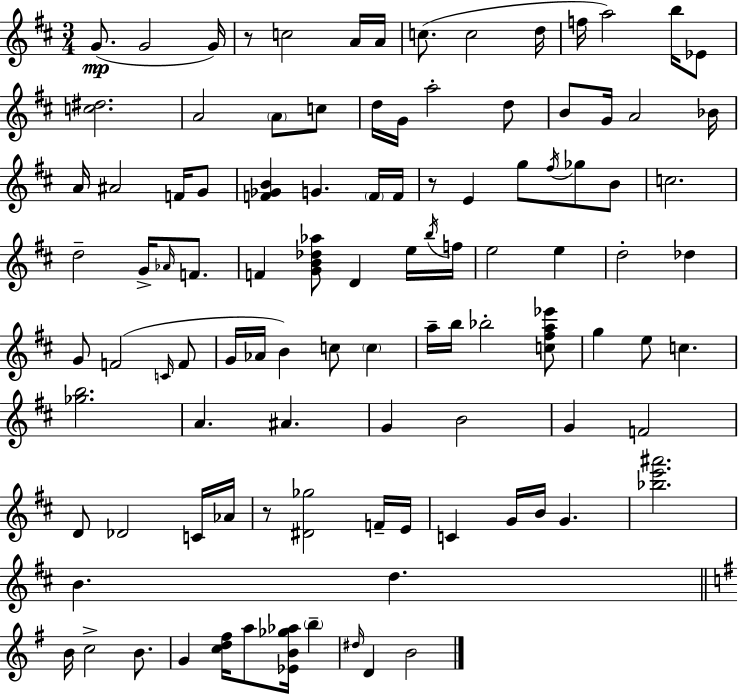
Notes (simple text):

G4/e. G4/h G4/s R/e C5/h A4/s A4/s C5/e. C5/h D5/s F5/s A5/h B5/s Eb4/e [C5,D#5]/h. A4/h A4/e C5/e D5/s G4/s A5/h D5/e B4/e G4/s A4/h Bb4/s A4/s A#4/h F4/s G4/e [F4,Gb4,B4]/q G4/q. F4/s F4/s R/e E4/q G5/e {F#5/s} Gb5/e B4/e C5/h. D5/h G4/s {Ab4/s} F4/e. F4/q [G4,B4,Db5,Ab5]/e D4/q E5/s {B5/s} F5/s E5/h E5/q D5/h Db5/q G4/e F4/h {C4/s} F4/e G4/s Ab4/s B4/q C5/e C5/q A5/s B5/s Bb5/h [C5,F#5,A5,Eb6]/e G5/q E5/e C5/q. [Gb5,B5]/h. A4/q. A#4/q. G4/q B4/h G4/q F4/h D4/e Db4/h C4/s Ab4/s R/e [D#4,Gb5]/h F4/s E4/s C4/q G4/s B4/s G4/q. [Bb5,E6,A#6]/h. B4/q. D5/q. B4/s C5/h B4/e. G4/q [C5,D5,F#5]/s A5/e [Eb4,B4,Gb5,Ab5]/s B5/q {D#5/s} D4/q B4/h